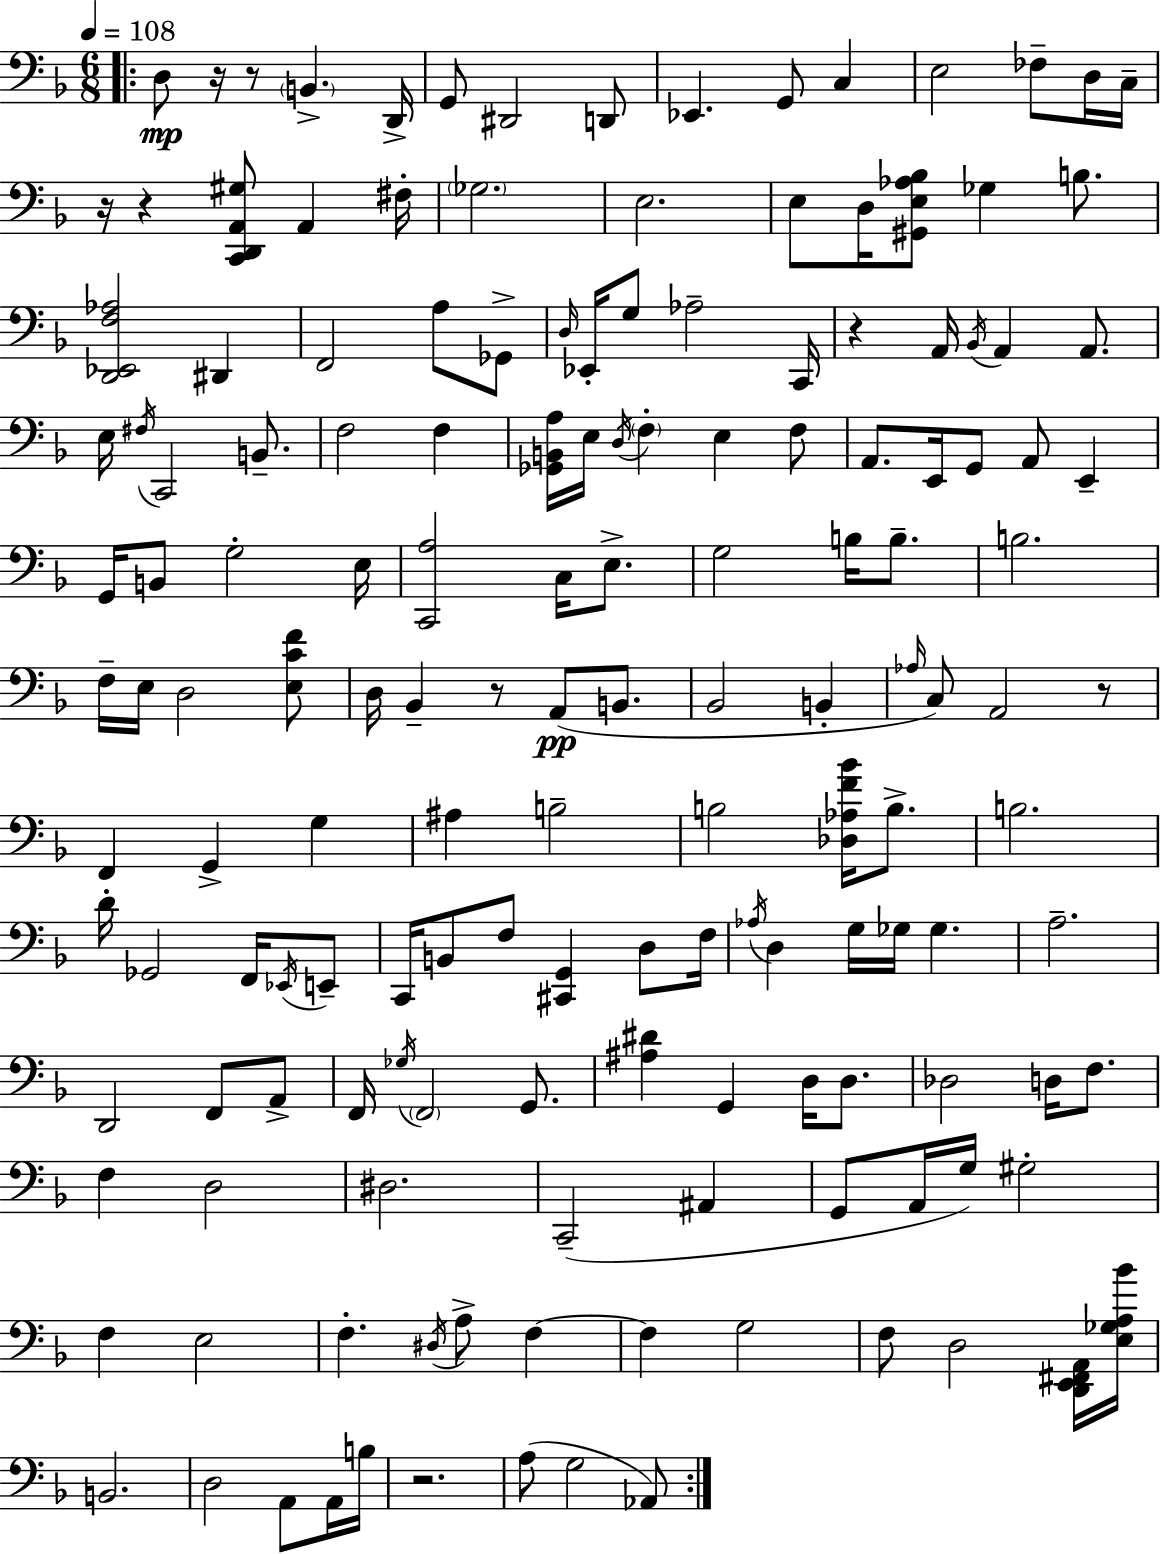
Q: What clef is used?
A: bass